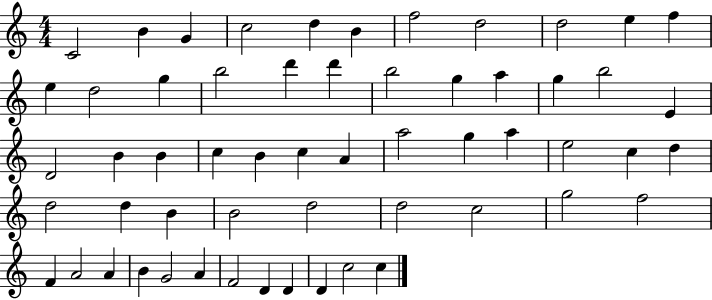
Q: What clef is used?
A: treble